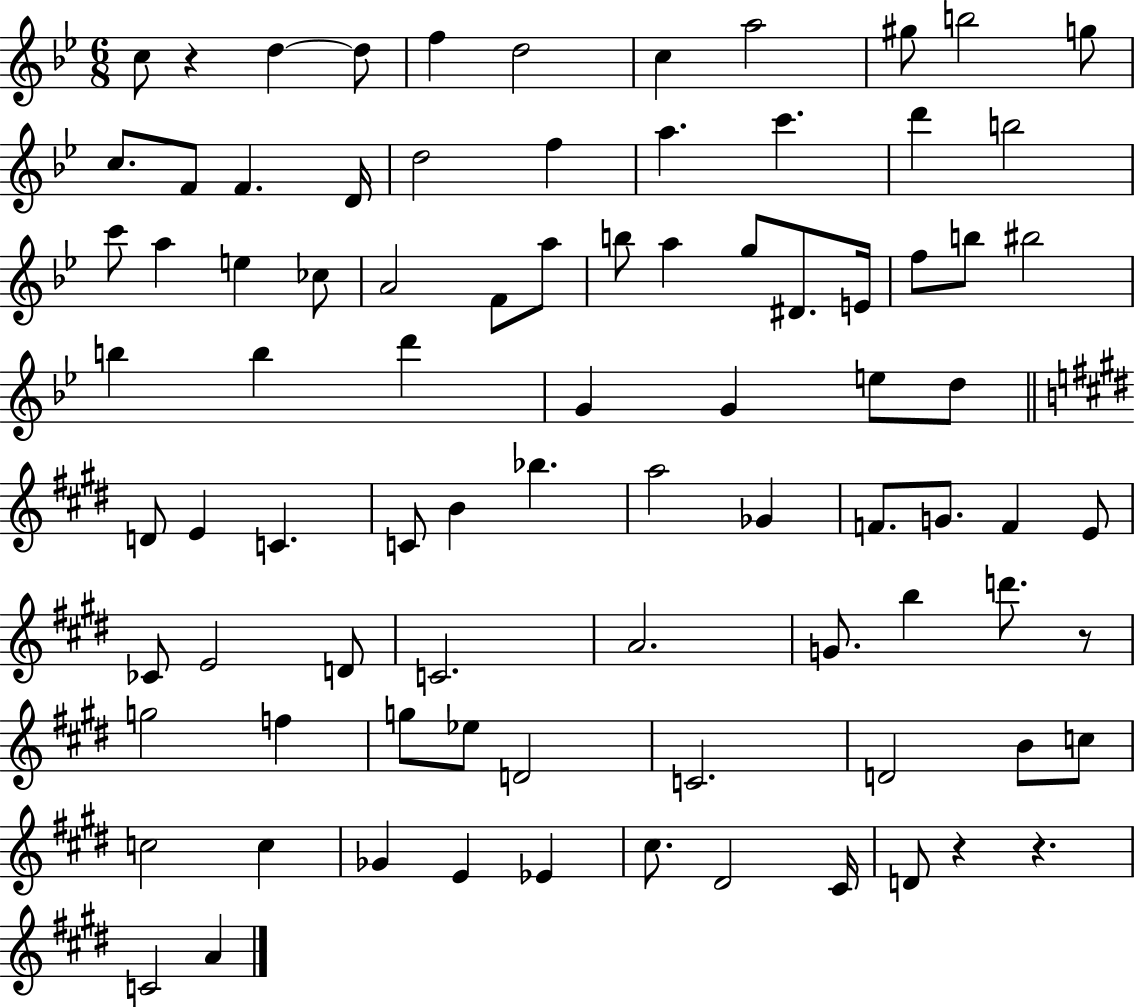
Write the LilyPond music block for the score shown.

{
  \clef treble
  \numericTimeSignature
  \time 6/8
  \key bes \major
  c''8 r4 d''4~ d''8 | f''4 d''2 | c''4 a''2 | gis''8 b''2 g''8 | \break c''8. f'8 f'4. d'16 | d''2 f''4 | a''4. c'''4. | d'''4 b''2 | \break c'''8 a''4 e''4 ces''8 | a'2 f'8 a''8 | b''8 a''4 g''8 dis'8. e'16 | f''8 b''8 bis''2 | \break b''4 b''4 d'''4 | g'4 g'4 e''8 d''8 | \bar "||" \break \key e \major d'8 e'4 c'4. | c'8 b'4 bes''4. | a''2 ges'4 | f'8. g'8. f'4 e'8 | \break ces'8 e'2 d'8 | c'2. | a'2. | g'8. b''4 d'''8. r8 | \break g''2 f''4 | g''8 ees''8 d'2 | c'2. | d'2 b'8 c''8 | \break c''2 c''4 | ges'4 e'4 ees'4 | cis''8. dis'2 cis'16 | d'8 r4 r4. | \break c'2 a'4 | \bar "|."
}